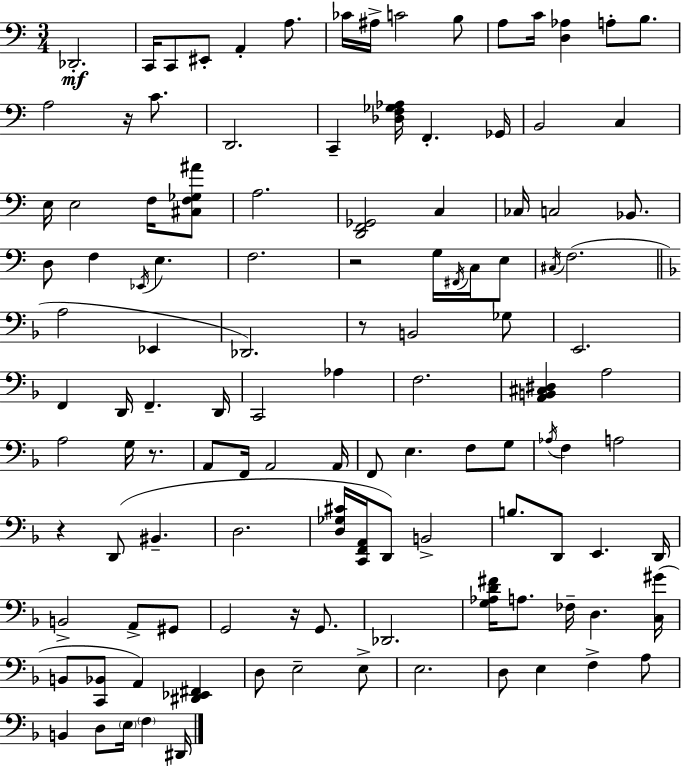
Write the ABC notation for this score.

X:1
T:
M:3/4
L:1/8
K:C clef=bass
!mf!._D,,6 | C,,/2 C,, .^E,, .A,,2 A,3/2 | _C/2 !accent!^A,/2 =C4 B, | A, C/2 [D,_A,]2 .=A, B,3/2 |
A,4 z/2 C3/2 | D,,6 | !tenuto!C,,2 [_D,F,_G,_A,]/2 .F,,3 _G,,/2 | B,,4 C,2 |
E,/2 E,4 F,/2 [^C,F,_G,^A] | A,6 | [D,,F,,_G,,]4 C,2 | _C,/2 =C,4 _B,,3/2 |
D, F,2 {/_E,,/2} =E,3 | F,6 | z4 G,/2 {/^F,,/2} C,/2 E, | {/^C,/2} (F,6 ||
K:Dm clef=bass
A,4 _E,,2 | _D,,6) | z =B,,4 _G, | E,,6 |
F,,2 D,,/2 !tenuto!F,,3 D,,/2 | C,,4 _A,2 | F,6 | [A,,=B,,^C,^D,]2 A,4 |
A,4 G,/2 z3/2 | A,, F,,/2 A,,4 A,,/2 | F,, E,3 F, G, | {/_A,/2} F,2 =A,4 |
z2 (D,, !tenuto!^B,,3 | D,6 | [D,_G,^C]/2 [=C,,F,,A,,]/2 D,,) !accent!=B,,4 | =B,3/2 D,, E,,3 D,,/2 |
!accent!=B,,4 !accent!A,, ^G,, | G,,4 z/2 G,,3/2 | _D,,6 | [G,_A,D^F]/2 =A,3/2 !tenuto!_F,/2 D,3 ([C,^G]/2 |
=B,, [C,,_B,,] A,,2) [^D,,_E,,^F,,]2 | D, !tenuto!E,4 !accent!E, | E,6 | D, E,2 !accent!F,2 A, |
=B,,2 D, E,/2 F,2 ^D,,/2 |]